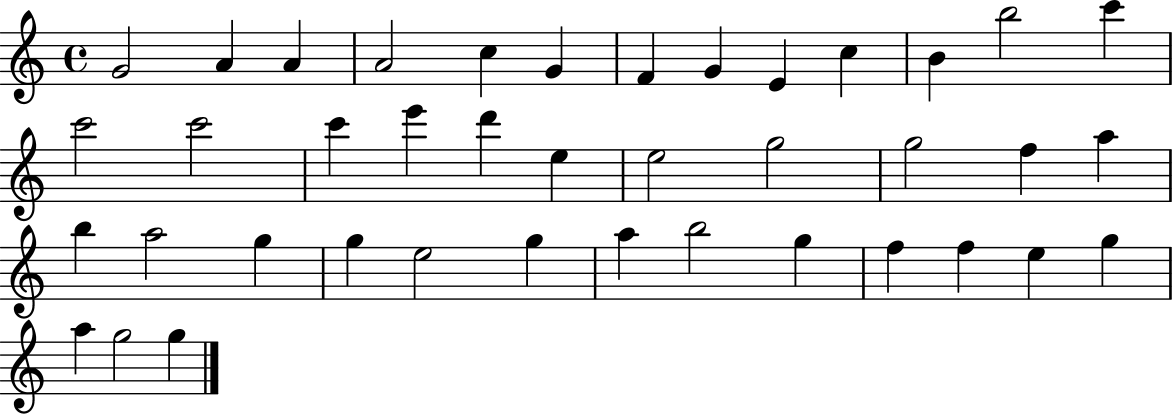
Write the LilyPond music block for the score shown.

{
  \clef treble
  \time 4/4
  \defaultTimeSignature
  \key c \major
  g'2 a'4 a'4 | a'2 c''4 g'4 | f'4 g'4 e'4 c''4 | b'4 b''2 c'''4 | \break c'''2 c'''2 | c'''4 e'''4 d'''4 e''4 | e''2 g''2 | g''2 f''4 a''4 | \break b''4 a''2 g''4 | g''4 e''2 g''4 | a''4 b''2 g''4 | f''4 f''4 e''4 g''4 | \break a''4 g''2 g''4 | \bar "|."
}